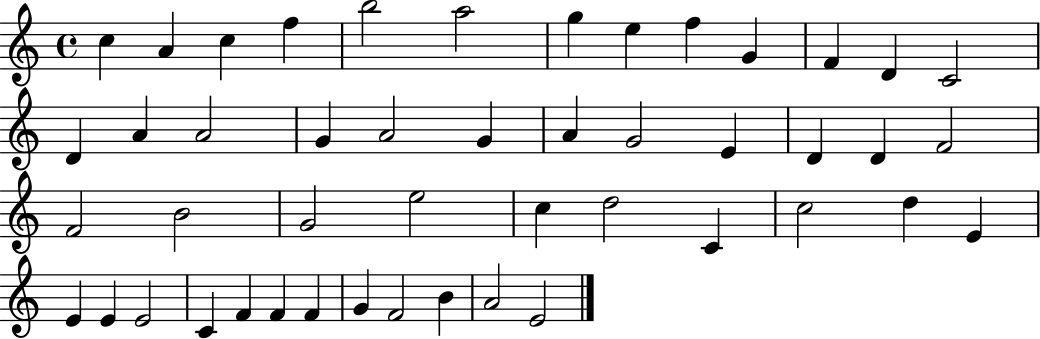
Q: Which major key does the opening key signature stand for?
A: C major